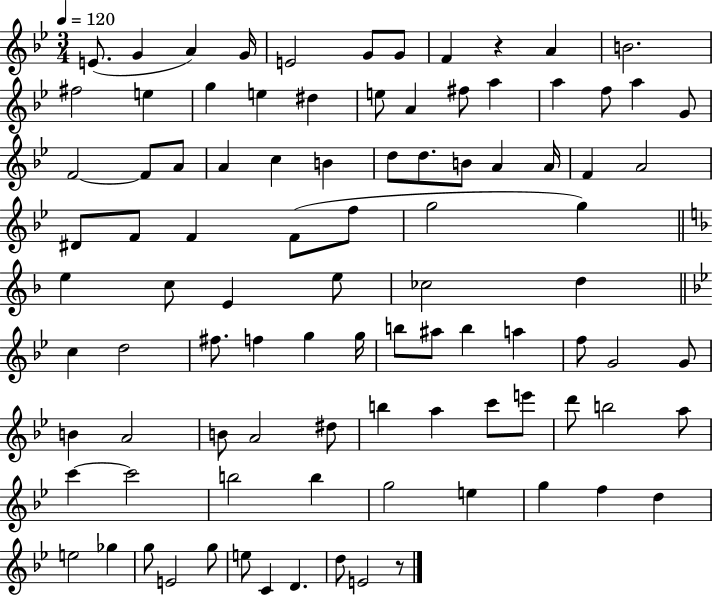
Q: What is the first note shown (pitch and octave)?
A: E4